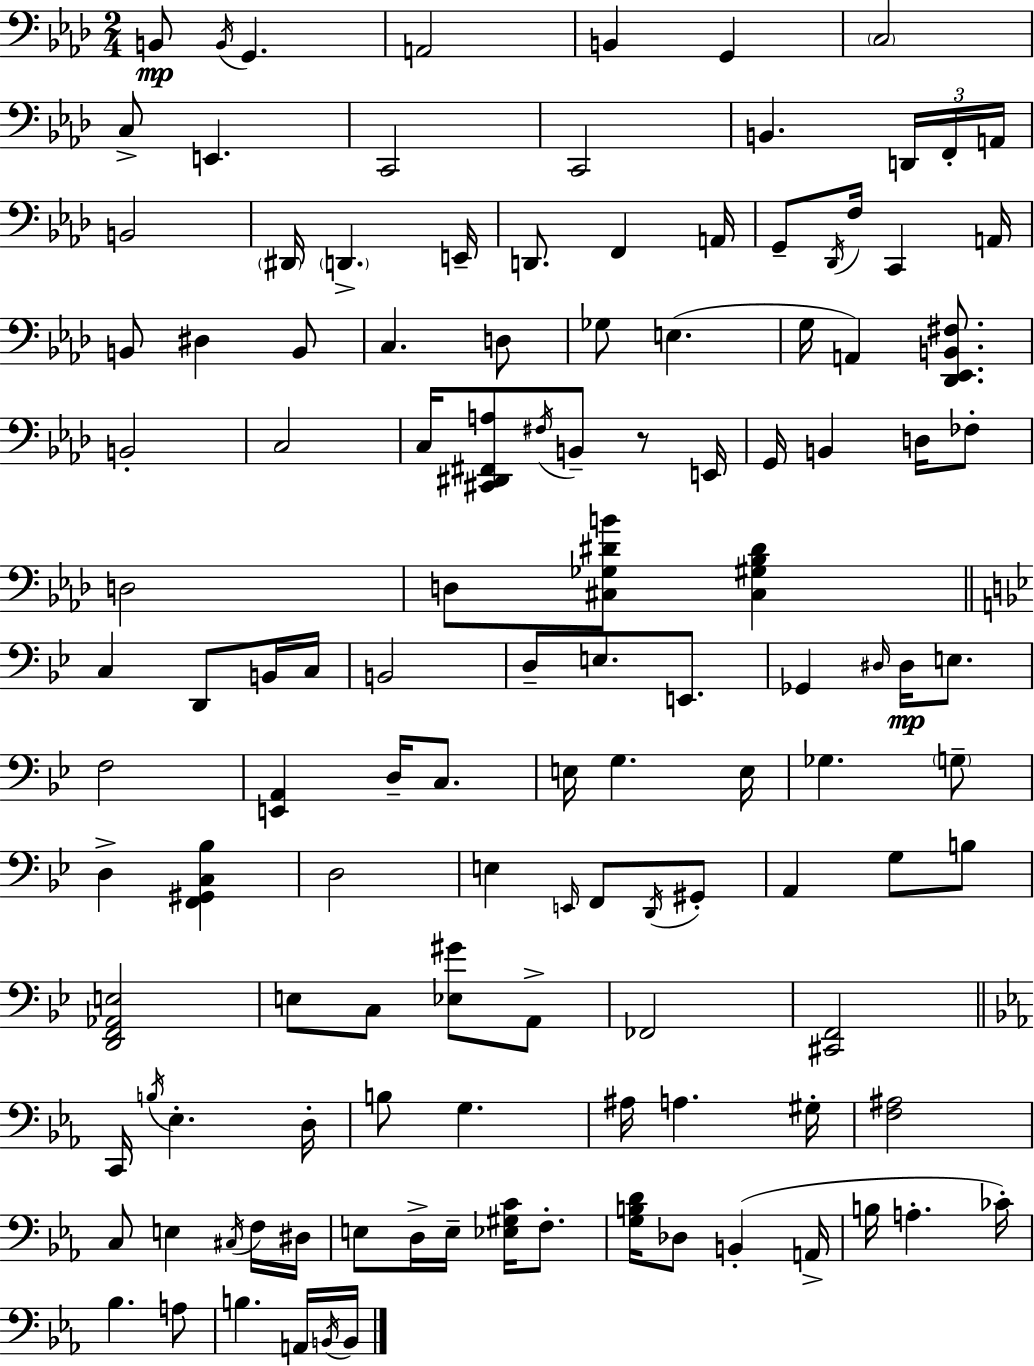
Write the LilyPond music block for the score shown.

{
  \clef bass
  \numericTimeSignature
  \time 2/4
  \key f \minor
  b,8\mp \acciaccatura { b,16 } g,4. | a,2 | b,4 g,4 | \parenthesize c2 | \break c8-> e,4. | c,2 | c,2 | b,4. \tuplet 3/2 { d,16 f,16-. a,16 } | \break b,2 | \parenthesize dis,16 \parenthesize d,4.-> e,16-- | d,8. f,4 a,16 | g,8-- \acciaccatura { des,16 } f16 c,4 a,16 | \break b,8 dis4 b,8 | c4. d8 | ges8 e4.( | g16 a,4) <des, ees, b, fis>8. | \break b,2-. | c2 | c16 <cis, dis, fis, a>8 \acciaccatura { fis16 } b,8-- r8 e,16 | g,16 b,4 d16 fes8-. | \break d2 | d8 <cis ges dis' b'>8 <cis gis bes dis'>4 | \bar "||" \break \key bes \major c4 d,8 b,16 c16 | b,2 | d8-- e8. e,8. | ges,4 \grace { dis16 }\mp dis16 e8. | \break f2 | <e, a,>4 d16-- c8. | e16 g4. e16 | ges4. \parenthesize g8-- | \break d4-> <f, gis, c bes>4 | d2 | e4 \grace { e,16 } f,8 \acciaccatura { d,16 } gis,8-. | a,4 g8 b8 | \break <d, f, aes, e>2 | e8 c8 <ees gis'>8 a,8-> | fes,2 | <cis, f,>2 | \break \bar "||" \break \key c \minor c,16 \acciaccatura { b16 } ees4.-. d16-. | b8 g4. | ais16 a4. gis16-. | <f ais>2 | \break c8 e4 \acciaccatura { cis16 } f16 dis16 | e8 d16-> e16-- <ees gis c'>16 f8.-. | <g b d'>16 des8 b,4-.( a,16-> | b16 a4.-. ces'16-.) | \break bes4. a8 | b4. a,16 \acciaccatura { b,16 } b,16 | \bar "|."
}